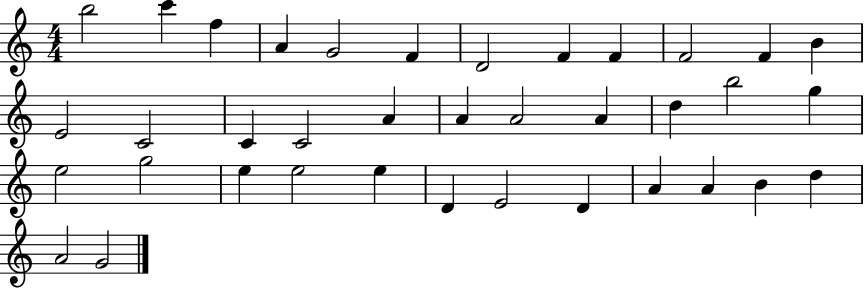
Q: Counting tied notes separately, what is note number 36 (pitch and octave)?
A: A4